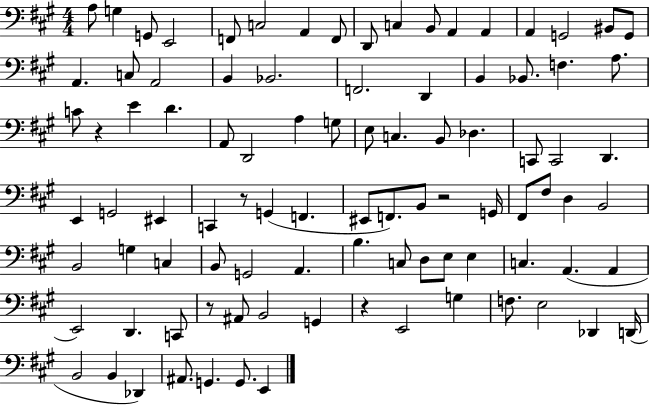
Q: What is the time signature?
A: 4/4